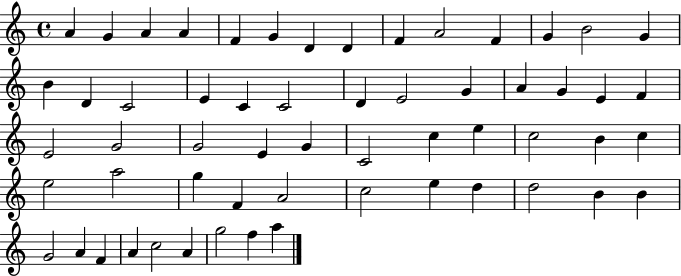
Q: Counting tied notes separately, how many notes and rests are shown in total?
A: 58